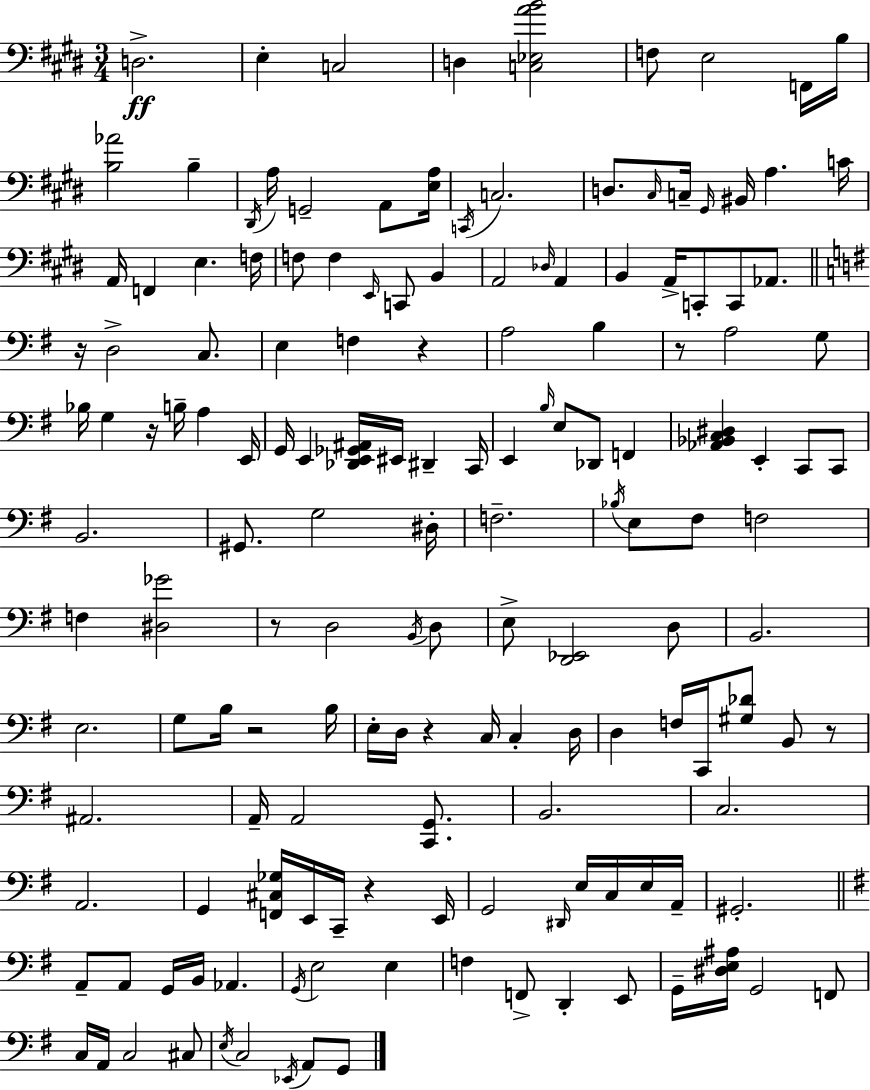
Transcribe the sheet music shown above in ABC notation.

X:1
T:
M:3/4
L:1/8
K:E clef=bass
!ff!!accent!=D,6 | .E,2 =C,4 | =D,2 [=C,_E,AB]4 | =F, E,4 =F,,/2 B,/2 |
[B,_A]4 !tenuto!B,2 | {/D,,/2} A,/2 !tenuto!=G,,4 A,, [E,A,]/2 | {/=C,,/2} =C,6 | =D,3/2 {C,/2} !tenuto!=C,/2 {G,,/2} ^B,,/2 A,3 =C/2 |
A,,/2 =F,,2 E,3 =F,/2 | =F, =F,2 {E,,/2} =C,, B,,2 | A,,4 {_D,/2} A,,2 | B,,2 !accent!A,,/2 .=C,, =C,, _A,,3/2 ||
K:G clef=bass
z/2 !accent!D,4 C,3/2 | E,2 =F,2 z2 | A,4 B,2 | z A,4 G, |
_B,/2 G,2 z/2 !tenuto!=B,/2 A,2 E,,/2 | G,,/2 E,,2 [_D,,E,,_G,,^A,,]/2 ^E,,/2 !tenuto!^D,,2 C,,/2 | E,,2 {B,/2} E, _D,, =F,,2 | [_A,,_B,,C,^D,]2 .E,,2 C,, C,, |
B,,6 | ^G,,3/2 =G,4 .^D,/2 | !tenuto!=F,6 | {/_B,/2} E, F, =F,4 |
=F,2 [^D,_G]4 | z D,4 {/B,,/2} D, | !accent!E, [D,,_E,,]4 D, | B,,6 |
E,6 | G, B,/2 z4 B,/2 | .E,/2 D,/2 z2 C,/2 .C,2 D,/2 | D,2 =F,/2 C,,/2 [^G,_D] B,, z |
^A,,6 | !tenuto!A,,/2 A,,4 [C,,G,,]3/2 | B,,6 | C,6 |
A,,6 | G,,2 [=F,,^C,_G,]/2 E,,/2 !tenuto!=C,,/2 z2 E,,/2 | G,,4 {^D,,/2} E,/2 C,/2 E,/2 !tenuto!A,,/2 | .^G,,6 ||
K:G clef=bass
!tenuto!A,, A,, G,,/2 B,,/2 _A,,3 | {/G,,/2} E,4 E,2 | =F,2 !accent!=F,, .D,,2 E,, | !tenuto!G,,/2 [^D,E,^A,]/2 G,,4 =F,, |
C,/2 A,,/2 C,4 ^C, | {/E,/2} C,4 {/_E,,/2} A,, G,, |]